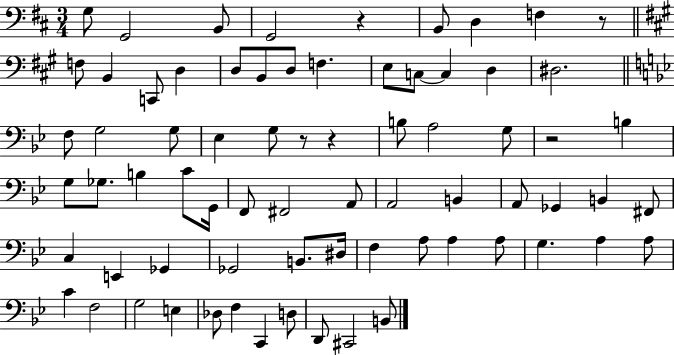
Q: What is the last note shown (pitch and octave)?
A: B2